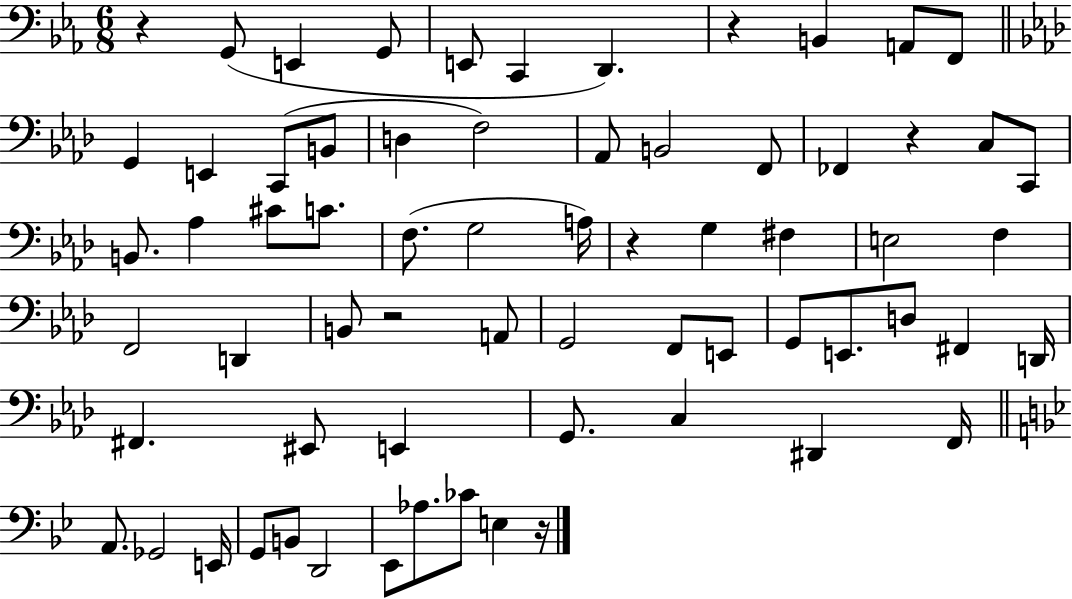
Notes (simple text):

R/q G2/e E2/q G2/e E2/e C2/q D2/q. R/q B2/q A2/e F2/e G2/q E2/q C2/e B2/e D3/q F3/h Ab2/e B2/h F2/e Fb2/q R/q C3/e C2/e B2/e. Ab3/q C#4/e C4/e. F3/e. G3/h A3/s R/q G3/q F#3/q E3/h F3/q F2/h D2/q B2/e R/h A2/e G2/h F2/e E2/e G2/e E2/e. D3/e F#2/q D2/s F#2/q. E#2/e E2/q G2/e. C3/q D#2/q F2/s A2/e. Gb2/h E2/s G2/e B2/e D2/h Eb2/e Ab3/e. Cb4/e E3/q R/s